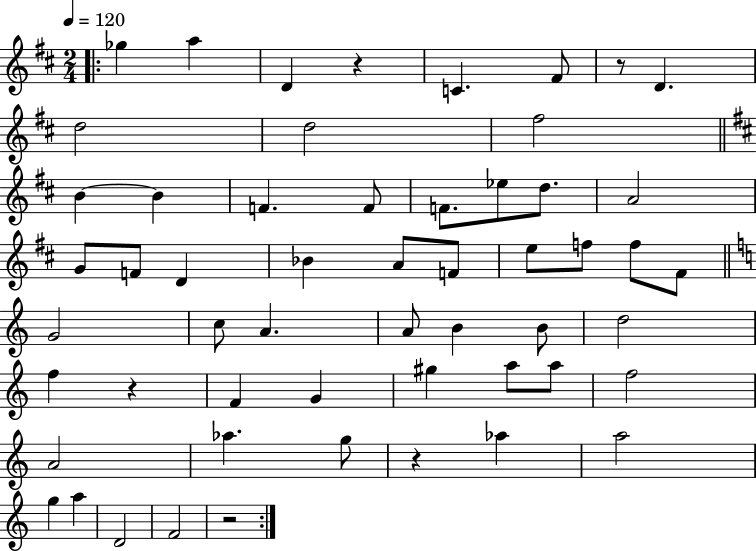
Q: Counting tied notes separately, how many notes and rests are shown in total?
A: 55